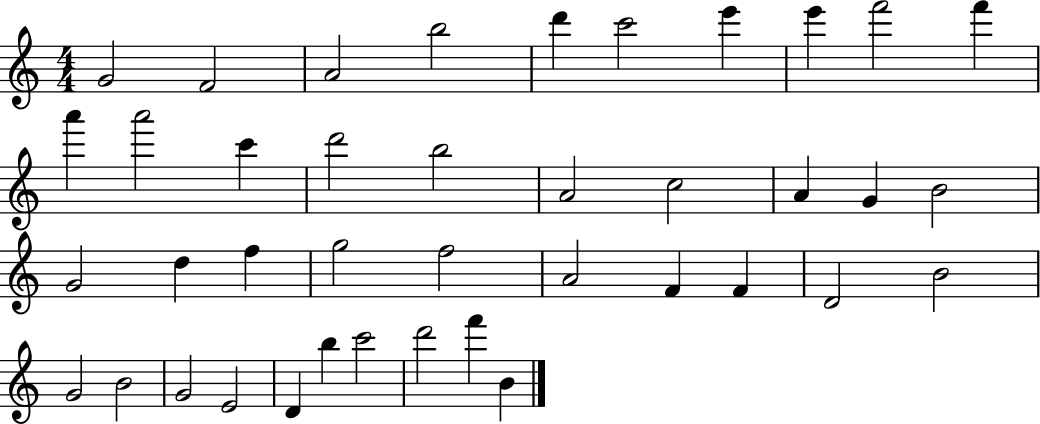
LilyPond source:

{
  \clef treble
  \numericTimeSignature
  \time 4/4
  \key c \major
  g'2 f'2 | a'2 b''2 | d'''4 c'''2 e'''4 | e'''4 f'''2 f'''4 | \break a'''4 a'''2 c'''4 | d'''2 b''2 | a'2 c''2 | a'4 g'4 b'2 | \break g'2 d''4 f''4 | g''2 f''2 | a'2 f'4 f'4 | d'2 b'2 | \break g'2 b'2 | g'2 e'2 | d'4 b''4 c'''2 | d'''2 f'''4 b'4 | \break \bar "|."
}